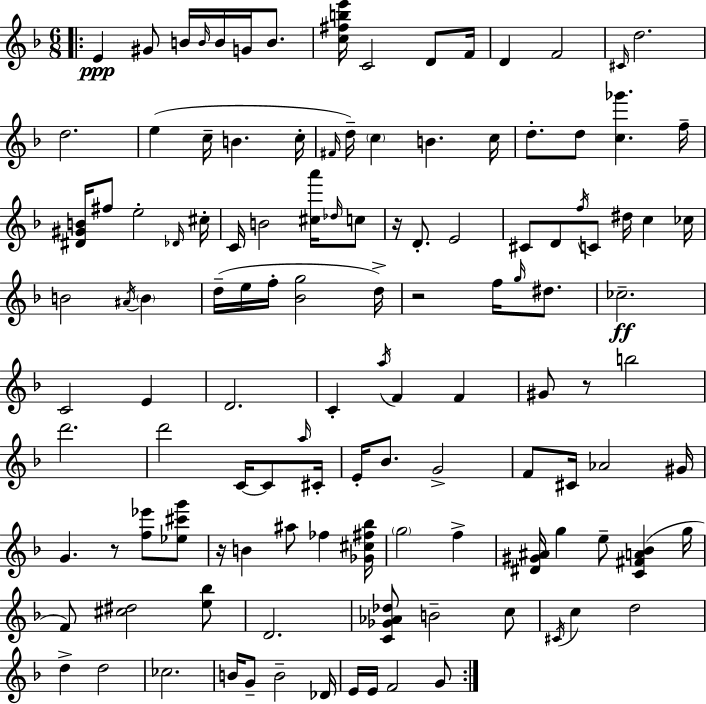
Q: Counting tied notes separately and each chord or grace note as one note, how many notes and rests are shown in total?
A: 122